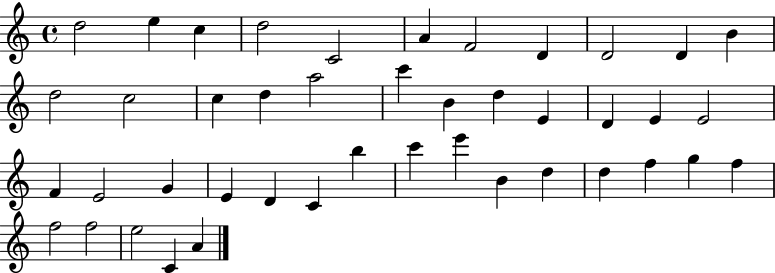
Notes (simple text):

D5/h E5/q C5/q D5/h C4/h A4/q F4/h D4/q D4/h D4/q B4/q D5/h C5/h C5/q D5/q A5/h C6/q B4/q D5/q E4/q D4/q E4/q E4/h F4/q E4/h G4/q E4/q D4/q C4/q B5/q C6/q E6/q B4/q D5/q D5/q F5/q G5/q F5/q F5/h F5/h E5/h C4/q A4/q